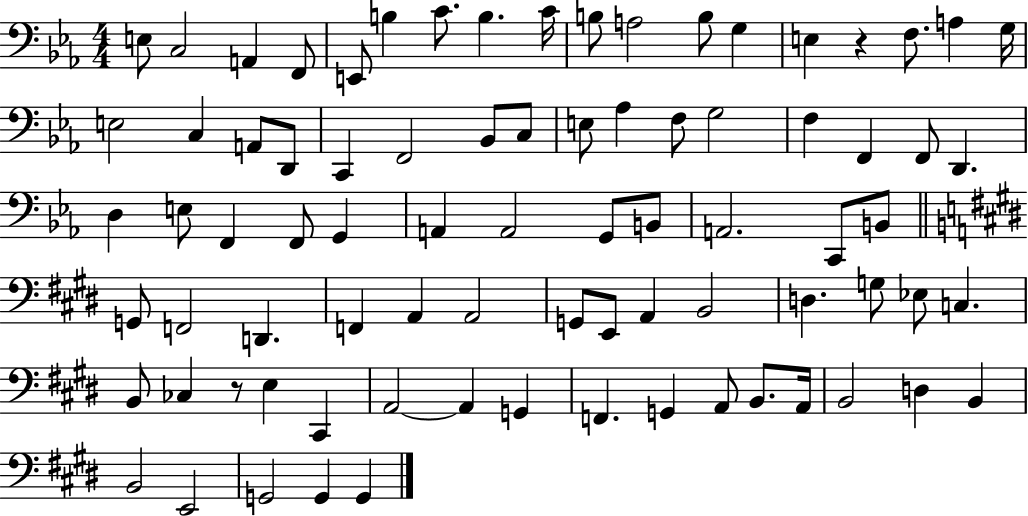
{
  \clef bass
  \numericTimeSignature
  \time 4/4
  \key ees \major
  e8 c2 a,4 f,8 | e,8 b4 c'8. b4. c'16 | b8 a2 b8 g4 | e4 r4 f8. a4 g16 | \break e2 c4 a,8 d,8 | c,4 f,2 bes,8 c8 | e8 aes4 f8 g2 | f4 f,4 f,8 d,4. | \break d4 e8 f,4 f,8 g,4 | a,4 a,2 g,8 b,8 | a,2. c,8 b,8 | \bar "||" \break \key e \major g,8 f,2 d,4. | f,4 a,4 a,2 | g,8 e,8 a,4 b,2 | d4. g8 ees8 c4. | \break b,8 ces4 r8 e4 cis,4 | a,2~ a,4 g,4 | f,4. g,4 a,8 b,8. a,16 | b,2 d4 b,4 | \break b,2 e,2 | g,2 g,4 g,4 | \bar "|."
}